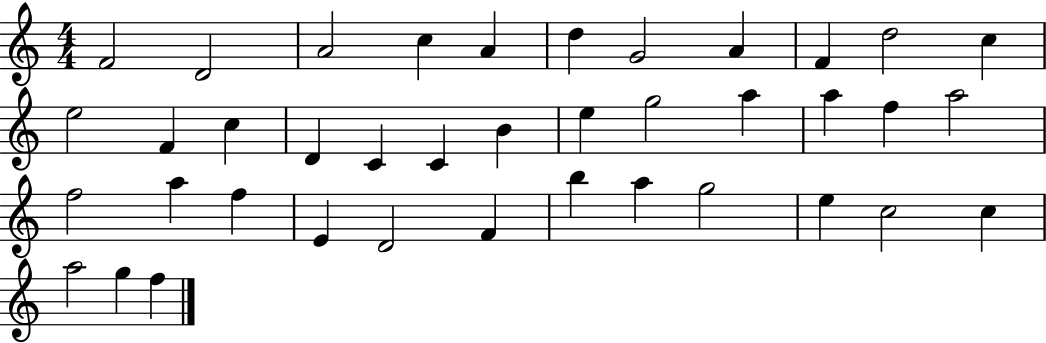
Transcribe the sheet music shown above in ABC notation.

X:1
T:
M:4/4
L:1/8
K:C
F4 D4 | A4 c2 A2 | d2 G4 A2 | F2 d4 c2 |
e4 F2 c2 | D2 C2 C2 B2 | e2 g4 a2 | a2 f2 a4 |
f4 a2 f2 | E2 D4 F2 | b2 a2 g4 | e2 c4 c2 |
a4 g2 f2 |]